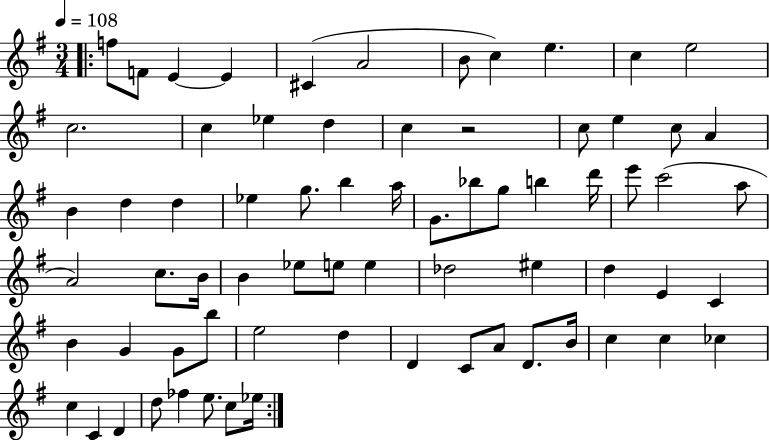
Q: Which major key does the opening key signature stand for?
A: G major